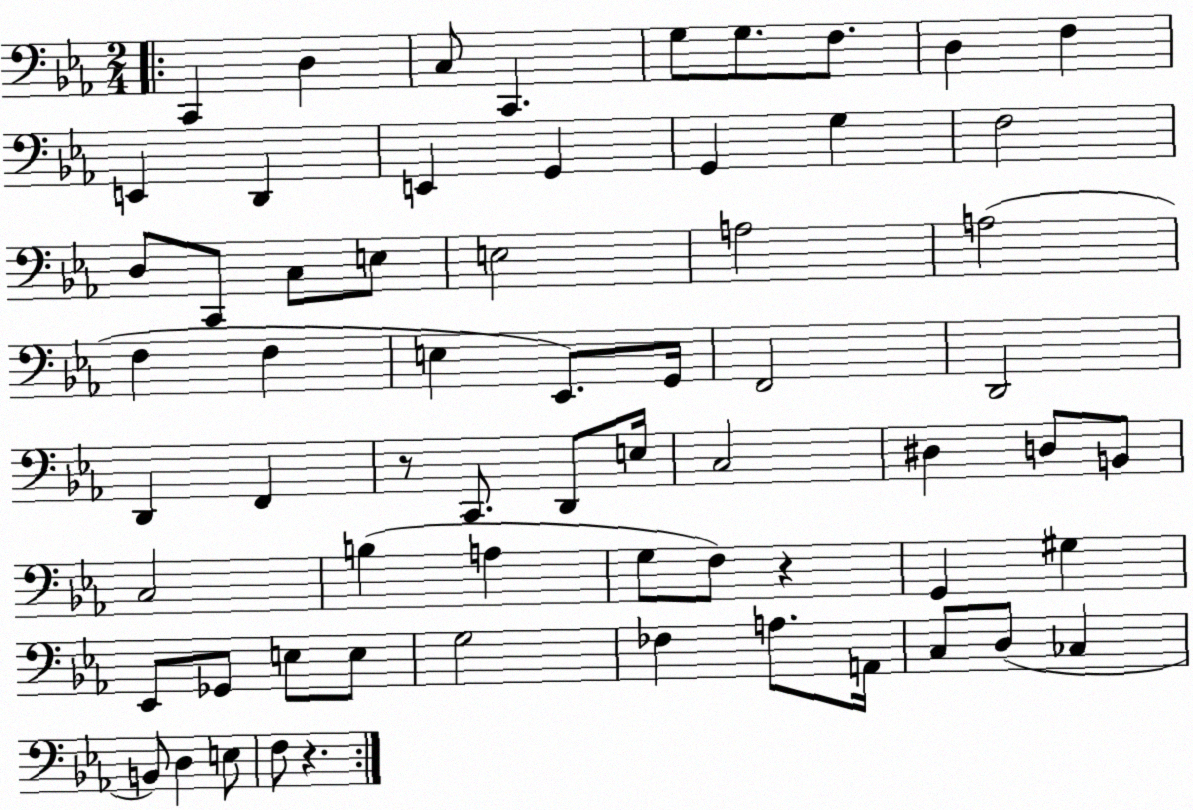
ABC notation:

X:1
T:
M:2/4
L:1/8
K:Eb clef=bass
|: C,,2 D,2 | C, C,,3 | G, G,3/2 F,3/2 | D,2 F,2 |
=E,,2 D,,2 | =E,,2 G,,2 | G,,2 G,2 | F,4 |
D, C,, C, =E, | =E,4 | =A,4 | (=A,4 |
F,2 F,2 | =E,2 _E,,3/2) G,,/2 | F,,4 | D,,4 |
D,,2 F,,2 | z C,,3/2 D,, =E,/2 | C,4 | ^D,2 =D, =B,, |
C,4 | (=B,2 =A,2 | G, F,) z2 | G,,2 ^G,2 |
E,, _G,, =E, =E, | G,4 | _F,2 =A,3/2 =A,,/2 | C, (D, _C,2 |
=B,,) D,2 =E, | F, z3 :|